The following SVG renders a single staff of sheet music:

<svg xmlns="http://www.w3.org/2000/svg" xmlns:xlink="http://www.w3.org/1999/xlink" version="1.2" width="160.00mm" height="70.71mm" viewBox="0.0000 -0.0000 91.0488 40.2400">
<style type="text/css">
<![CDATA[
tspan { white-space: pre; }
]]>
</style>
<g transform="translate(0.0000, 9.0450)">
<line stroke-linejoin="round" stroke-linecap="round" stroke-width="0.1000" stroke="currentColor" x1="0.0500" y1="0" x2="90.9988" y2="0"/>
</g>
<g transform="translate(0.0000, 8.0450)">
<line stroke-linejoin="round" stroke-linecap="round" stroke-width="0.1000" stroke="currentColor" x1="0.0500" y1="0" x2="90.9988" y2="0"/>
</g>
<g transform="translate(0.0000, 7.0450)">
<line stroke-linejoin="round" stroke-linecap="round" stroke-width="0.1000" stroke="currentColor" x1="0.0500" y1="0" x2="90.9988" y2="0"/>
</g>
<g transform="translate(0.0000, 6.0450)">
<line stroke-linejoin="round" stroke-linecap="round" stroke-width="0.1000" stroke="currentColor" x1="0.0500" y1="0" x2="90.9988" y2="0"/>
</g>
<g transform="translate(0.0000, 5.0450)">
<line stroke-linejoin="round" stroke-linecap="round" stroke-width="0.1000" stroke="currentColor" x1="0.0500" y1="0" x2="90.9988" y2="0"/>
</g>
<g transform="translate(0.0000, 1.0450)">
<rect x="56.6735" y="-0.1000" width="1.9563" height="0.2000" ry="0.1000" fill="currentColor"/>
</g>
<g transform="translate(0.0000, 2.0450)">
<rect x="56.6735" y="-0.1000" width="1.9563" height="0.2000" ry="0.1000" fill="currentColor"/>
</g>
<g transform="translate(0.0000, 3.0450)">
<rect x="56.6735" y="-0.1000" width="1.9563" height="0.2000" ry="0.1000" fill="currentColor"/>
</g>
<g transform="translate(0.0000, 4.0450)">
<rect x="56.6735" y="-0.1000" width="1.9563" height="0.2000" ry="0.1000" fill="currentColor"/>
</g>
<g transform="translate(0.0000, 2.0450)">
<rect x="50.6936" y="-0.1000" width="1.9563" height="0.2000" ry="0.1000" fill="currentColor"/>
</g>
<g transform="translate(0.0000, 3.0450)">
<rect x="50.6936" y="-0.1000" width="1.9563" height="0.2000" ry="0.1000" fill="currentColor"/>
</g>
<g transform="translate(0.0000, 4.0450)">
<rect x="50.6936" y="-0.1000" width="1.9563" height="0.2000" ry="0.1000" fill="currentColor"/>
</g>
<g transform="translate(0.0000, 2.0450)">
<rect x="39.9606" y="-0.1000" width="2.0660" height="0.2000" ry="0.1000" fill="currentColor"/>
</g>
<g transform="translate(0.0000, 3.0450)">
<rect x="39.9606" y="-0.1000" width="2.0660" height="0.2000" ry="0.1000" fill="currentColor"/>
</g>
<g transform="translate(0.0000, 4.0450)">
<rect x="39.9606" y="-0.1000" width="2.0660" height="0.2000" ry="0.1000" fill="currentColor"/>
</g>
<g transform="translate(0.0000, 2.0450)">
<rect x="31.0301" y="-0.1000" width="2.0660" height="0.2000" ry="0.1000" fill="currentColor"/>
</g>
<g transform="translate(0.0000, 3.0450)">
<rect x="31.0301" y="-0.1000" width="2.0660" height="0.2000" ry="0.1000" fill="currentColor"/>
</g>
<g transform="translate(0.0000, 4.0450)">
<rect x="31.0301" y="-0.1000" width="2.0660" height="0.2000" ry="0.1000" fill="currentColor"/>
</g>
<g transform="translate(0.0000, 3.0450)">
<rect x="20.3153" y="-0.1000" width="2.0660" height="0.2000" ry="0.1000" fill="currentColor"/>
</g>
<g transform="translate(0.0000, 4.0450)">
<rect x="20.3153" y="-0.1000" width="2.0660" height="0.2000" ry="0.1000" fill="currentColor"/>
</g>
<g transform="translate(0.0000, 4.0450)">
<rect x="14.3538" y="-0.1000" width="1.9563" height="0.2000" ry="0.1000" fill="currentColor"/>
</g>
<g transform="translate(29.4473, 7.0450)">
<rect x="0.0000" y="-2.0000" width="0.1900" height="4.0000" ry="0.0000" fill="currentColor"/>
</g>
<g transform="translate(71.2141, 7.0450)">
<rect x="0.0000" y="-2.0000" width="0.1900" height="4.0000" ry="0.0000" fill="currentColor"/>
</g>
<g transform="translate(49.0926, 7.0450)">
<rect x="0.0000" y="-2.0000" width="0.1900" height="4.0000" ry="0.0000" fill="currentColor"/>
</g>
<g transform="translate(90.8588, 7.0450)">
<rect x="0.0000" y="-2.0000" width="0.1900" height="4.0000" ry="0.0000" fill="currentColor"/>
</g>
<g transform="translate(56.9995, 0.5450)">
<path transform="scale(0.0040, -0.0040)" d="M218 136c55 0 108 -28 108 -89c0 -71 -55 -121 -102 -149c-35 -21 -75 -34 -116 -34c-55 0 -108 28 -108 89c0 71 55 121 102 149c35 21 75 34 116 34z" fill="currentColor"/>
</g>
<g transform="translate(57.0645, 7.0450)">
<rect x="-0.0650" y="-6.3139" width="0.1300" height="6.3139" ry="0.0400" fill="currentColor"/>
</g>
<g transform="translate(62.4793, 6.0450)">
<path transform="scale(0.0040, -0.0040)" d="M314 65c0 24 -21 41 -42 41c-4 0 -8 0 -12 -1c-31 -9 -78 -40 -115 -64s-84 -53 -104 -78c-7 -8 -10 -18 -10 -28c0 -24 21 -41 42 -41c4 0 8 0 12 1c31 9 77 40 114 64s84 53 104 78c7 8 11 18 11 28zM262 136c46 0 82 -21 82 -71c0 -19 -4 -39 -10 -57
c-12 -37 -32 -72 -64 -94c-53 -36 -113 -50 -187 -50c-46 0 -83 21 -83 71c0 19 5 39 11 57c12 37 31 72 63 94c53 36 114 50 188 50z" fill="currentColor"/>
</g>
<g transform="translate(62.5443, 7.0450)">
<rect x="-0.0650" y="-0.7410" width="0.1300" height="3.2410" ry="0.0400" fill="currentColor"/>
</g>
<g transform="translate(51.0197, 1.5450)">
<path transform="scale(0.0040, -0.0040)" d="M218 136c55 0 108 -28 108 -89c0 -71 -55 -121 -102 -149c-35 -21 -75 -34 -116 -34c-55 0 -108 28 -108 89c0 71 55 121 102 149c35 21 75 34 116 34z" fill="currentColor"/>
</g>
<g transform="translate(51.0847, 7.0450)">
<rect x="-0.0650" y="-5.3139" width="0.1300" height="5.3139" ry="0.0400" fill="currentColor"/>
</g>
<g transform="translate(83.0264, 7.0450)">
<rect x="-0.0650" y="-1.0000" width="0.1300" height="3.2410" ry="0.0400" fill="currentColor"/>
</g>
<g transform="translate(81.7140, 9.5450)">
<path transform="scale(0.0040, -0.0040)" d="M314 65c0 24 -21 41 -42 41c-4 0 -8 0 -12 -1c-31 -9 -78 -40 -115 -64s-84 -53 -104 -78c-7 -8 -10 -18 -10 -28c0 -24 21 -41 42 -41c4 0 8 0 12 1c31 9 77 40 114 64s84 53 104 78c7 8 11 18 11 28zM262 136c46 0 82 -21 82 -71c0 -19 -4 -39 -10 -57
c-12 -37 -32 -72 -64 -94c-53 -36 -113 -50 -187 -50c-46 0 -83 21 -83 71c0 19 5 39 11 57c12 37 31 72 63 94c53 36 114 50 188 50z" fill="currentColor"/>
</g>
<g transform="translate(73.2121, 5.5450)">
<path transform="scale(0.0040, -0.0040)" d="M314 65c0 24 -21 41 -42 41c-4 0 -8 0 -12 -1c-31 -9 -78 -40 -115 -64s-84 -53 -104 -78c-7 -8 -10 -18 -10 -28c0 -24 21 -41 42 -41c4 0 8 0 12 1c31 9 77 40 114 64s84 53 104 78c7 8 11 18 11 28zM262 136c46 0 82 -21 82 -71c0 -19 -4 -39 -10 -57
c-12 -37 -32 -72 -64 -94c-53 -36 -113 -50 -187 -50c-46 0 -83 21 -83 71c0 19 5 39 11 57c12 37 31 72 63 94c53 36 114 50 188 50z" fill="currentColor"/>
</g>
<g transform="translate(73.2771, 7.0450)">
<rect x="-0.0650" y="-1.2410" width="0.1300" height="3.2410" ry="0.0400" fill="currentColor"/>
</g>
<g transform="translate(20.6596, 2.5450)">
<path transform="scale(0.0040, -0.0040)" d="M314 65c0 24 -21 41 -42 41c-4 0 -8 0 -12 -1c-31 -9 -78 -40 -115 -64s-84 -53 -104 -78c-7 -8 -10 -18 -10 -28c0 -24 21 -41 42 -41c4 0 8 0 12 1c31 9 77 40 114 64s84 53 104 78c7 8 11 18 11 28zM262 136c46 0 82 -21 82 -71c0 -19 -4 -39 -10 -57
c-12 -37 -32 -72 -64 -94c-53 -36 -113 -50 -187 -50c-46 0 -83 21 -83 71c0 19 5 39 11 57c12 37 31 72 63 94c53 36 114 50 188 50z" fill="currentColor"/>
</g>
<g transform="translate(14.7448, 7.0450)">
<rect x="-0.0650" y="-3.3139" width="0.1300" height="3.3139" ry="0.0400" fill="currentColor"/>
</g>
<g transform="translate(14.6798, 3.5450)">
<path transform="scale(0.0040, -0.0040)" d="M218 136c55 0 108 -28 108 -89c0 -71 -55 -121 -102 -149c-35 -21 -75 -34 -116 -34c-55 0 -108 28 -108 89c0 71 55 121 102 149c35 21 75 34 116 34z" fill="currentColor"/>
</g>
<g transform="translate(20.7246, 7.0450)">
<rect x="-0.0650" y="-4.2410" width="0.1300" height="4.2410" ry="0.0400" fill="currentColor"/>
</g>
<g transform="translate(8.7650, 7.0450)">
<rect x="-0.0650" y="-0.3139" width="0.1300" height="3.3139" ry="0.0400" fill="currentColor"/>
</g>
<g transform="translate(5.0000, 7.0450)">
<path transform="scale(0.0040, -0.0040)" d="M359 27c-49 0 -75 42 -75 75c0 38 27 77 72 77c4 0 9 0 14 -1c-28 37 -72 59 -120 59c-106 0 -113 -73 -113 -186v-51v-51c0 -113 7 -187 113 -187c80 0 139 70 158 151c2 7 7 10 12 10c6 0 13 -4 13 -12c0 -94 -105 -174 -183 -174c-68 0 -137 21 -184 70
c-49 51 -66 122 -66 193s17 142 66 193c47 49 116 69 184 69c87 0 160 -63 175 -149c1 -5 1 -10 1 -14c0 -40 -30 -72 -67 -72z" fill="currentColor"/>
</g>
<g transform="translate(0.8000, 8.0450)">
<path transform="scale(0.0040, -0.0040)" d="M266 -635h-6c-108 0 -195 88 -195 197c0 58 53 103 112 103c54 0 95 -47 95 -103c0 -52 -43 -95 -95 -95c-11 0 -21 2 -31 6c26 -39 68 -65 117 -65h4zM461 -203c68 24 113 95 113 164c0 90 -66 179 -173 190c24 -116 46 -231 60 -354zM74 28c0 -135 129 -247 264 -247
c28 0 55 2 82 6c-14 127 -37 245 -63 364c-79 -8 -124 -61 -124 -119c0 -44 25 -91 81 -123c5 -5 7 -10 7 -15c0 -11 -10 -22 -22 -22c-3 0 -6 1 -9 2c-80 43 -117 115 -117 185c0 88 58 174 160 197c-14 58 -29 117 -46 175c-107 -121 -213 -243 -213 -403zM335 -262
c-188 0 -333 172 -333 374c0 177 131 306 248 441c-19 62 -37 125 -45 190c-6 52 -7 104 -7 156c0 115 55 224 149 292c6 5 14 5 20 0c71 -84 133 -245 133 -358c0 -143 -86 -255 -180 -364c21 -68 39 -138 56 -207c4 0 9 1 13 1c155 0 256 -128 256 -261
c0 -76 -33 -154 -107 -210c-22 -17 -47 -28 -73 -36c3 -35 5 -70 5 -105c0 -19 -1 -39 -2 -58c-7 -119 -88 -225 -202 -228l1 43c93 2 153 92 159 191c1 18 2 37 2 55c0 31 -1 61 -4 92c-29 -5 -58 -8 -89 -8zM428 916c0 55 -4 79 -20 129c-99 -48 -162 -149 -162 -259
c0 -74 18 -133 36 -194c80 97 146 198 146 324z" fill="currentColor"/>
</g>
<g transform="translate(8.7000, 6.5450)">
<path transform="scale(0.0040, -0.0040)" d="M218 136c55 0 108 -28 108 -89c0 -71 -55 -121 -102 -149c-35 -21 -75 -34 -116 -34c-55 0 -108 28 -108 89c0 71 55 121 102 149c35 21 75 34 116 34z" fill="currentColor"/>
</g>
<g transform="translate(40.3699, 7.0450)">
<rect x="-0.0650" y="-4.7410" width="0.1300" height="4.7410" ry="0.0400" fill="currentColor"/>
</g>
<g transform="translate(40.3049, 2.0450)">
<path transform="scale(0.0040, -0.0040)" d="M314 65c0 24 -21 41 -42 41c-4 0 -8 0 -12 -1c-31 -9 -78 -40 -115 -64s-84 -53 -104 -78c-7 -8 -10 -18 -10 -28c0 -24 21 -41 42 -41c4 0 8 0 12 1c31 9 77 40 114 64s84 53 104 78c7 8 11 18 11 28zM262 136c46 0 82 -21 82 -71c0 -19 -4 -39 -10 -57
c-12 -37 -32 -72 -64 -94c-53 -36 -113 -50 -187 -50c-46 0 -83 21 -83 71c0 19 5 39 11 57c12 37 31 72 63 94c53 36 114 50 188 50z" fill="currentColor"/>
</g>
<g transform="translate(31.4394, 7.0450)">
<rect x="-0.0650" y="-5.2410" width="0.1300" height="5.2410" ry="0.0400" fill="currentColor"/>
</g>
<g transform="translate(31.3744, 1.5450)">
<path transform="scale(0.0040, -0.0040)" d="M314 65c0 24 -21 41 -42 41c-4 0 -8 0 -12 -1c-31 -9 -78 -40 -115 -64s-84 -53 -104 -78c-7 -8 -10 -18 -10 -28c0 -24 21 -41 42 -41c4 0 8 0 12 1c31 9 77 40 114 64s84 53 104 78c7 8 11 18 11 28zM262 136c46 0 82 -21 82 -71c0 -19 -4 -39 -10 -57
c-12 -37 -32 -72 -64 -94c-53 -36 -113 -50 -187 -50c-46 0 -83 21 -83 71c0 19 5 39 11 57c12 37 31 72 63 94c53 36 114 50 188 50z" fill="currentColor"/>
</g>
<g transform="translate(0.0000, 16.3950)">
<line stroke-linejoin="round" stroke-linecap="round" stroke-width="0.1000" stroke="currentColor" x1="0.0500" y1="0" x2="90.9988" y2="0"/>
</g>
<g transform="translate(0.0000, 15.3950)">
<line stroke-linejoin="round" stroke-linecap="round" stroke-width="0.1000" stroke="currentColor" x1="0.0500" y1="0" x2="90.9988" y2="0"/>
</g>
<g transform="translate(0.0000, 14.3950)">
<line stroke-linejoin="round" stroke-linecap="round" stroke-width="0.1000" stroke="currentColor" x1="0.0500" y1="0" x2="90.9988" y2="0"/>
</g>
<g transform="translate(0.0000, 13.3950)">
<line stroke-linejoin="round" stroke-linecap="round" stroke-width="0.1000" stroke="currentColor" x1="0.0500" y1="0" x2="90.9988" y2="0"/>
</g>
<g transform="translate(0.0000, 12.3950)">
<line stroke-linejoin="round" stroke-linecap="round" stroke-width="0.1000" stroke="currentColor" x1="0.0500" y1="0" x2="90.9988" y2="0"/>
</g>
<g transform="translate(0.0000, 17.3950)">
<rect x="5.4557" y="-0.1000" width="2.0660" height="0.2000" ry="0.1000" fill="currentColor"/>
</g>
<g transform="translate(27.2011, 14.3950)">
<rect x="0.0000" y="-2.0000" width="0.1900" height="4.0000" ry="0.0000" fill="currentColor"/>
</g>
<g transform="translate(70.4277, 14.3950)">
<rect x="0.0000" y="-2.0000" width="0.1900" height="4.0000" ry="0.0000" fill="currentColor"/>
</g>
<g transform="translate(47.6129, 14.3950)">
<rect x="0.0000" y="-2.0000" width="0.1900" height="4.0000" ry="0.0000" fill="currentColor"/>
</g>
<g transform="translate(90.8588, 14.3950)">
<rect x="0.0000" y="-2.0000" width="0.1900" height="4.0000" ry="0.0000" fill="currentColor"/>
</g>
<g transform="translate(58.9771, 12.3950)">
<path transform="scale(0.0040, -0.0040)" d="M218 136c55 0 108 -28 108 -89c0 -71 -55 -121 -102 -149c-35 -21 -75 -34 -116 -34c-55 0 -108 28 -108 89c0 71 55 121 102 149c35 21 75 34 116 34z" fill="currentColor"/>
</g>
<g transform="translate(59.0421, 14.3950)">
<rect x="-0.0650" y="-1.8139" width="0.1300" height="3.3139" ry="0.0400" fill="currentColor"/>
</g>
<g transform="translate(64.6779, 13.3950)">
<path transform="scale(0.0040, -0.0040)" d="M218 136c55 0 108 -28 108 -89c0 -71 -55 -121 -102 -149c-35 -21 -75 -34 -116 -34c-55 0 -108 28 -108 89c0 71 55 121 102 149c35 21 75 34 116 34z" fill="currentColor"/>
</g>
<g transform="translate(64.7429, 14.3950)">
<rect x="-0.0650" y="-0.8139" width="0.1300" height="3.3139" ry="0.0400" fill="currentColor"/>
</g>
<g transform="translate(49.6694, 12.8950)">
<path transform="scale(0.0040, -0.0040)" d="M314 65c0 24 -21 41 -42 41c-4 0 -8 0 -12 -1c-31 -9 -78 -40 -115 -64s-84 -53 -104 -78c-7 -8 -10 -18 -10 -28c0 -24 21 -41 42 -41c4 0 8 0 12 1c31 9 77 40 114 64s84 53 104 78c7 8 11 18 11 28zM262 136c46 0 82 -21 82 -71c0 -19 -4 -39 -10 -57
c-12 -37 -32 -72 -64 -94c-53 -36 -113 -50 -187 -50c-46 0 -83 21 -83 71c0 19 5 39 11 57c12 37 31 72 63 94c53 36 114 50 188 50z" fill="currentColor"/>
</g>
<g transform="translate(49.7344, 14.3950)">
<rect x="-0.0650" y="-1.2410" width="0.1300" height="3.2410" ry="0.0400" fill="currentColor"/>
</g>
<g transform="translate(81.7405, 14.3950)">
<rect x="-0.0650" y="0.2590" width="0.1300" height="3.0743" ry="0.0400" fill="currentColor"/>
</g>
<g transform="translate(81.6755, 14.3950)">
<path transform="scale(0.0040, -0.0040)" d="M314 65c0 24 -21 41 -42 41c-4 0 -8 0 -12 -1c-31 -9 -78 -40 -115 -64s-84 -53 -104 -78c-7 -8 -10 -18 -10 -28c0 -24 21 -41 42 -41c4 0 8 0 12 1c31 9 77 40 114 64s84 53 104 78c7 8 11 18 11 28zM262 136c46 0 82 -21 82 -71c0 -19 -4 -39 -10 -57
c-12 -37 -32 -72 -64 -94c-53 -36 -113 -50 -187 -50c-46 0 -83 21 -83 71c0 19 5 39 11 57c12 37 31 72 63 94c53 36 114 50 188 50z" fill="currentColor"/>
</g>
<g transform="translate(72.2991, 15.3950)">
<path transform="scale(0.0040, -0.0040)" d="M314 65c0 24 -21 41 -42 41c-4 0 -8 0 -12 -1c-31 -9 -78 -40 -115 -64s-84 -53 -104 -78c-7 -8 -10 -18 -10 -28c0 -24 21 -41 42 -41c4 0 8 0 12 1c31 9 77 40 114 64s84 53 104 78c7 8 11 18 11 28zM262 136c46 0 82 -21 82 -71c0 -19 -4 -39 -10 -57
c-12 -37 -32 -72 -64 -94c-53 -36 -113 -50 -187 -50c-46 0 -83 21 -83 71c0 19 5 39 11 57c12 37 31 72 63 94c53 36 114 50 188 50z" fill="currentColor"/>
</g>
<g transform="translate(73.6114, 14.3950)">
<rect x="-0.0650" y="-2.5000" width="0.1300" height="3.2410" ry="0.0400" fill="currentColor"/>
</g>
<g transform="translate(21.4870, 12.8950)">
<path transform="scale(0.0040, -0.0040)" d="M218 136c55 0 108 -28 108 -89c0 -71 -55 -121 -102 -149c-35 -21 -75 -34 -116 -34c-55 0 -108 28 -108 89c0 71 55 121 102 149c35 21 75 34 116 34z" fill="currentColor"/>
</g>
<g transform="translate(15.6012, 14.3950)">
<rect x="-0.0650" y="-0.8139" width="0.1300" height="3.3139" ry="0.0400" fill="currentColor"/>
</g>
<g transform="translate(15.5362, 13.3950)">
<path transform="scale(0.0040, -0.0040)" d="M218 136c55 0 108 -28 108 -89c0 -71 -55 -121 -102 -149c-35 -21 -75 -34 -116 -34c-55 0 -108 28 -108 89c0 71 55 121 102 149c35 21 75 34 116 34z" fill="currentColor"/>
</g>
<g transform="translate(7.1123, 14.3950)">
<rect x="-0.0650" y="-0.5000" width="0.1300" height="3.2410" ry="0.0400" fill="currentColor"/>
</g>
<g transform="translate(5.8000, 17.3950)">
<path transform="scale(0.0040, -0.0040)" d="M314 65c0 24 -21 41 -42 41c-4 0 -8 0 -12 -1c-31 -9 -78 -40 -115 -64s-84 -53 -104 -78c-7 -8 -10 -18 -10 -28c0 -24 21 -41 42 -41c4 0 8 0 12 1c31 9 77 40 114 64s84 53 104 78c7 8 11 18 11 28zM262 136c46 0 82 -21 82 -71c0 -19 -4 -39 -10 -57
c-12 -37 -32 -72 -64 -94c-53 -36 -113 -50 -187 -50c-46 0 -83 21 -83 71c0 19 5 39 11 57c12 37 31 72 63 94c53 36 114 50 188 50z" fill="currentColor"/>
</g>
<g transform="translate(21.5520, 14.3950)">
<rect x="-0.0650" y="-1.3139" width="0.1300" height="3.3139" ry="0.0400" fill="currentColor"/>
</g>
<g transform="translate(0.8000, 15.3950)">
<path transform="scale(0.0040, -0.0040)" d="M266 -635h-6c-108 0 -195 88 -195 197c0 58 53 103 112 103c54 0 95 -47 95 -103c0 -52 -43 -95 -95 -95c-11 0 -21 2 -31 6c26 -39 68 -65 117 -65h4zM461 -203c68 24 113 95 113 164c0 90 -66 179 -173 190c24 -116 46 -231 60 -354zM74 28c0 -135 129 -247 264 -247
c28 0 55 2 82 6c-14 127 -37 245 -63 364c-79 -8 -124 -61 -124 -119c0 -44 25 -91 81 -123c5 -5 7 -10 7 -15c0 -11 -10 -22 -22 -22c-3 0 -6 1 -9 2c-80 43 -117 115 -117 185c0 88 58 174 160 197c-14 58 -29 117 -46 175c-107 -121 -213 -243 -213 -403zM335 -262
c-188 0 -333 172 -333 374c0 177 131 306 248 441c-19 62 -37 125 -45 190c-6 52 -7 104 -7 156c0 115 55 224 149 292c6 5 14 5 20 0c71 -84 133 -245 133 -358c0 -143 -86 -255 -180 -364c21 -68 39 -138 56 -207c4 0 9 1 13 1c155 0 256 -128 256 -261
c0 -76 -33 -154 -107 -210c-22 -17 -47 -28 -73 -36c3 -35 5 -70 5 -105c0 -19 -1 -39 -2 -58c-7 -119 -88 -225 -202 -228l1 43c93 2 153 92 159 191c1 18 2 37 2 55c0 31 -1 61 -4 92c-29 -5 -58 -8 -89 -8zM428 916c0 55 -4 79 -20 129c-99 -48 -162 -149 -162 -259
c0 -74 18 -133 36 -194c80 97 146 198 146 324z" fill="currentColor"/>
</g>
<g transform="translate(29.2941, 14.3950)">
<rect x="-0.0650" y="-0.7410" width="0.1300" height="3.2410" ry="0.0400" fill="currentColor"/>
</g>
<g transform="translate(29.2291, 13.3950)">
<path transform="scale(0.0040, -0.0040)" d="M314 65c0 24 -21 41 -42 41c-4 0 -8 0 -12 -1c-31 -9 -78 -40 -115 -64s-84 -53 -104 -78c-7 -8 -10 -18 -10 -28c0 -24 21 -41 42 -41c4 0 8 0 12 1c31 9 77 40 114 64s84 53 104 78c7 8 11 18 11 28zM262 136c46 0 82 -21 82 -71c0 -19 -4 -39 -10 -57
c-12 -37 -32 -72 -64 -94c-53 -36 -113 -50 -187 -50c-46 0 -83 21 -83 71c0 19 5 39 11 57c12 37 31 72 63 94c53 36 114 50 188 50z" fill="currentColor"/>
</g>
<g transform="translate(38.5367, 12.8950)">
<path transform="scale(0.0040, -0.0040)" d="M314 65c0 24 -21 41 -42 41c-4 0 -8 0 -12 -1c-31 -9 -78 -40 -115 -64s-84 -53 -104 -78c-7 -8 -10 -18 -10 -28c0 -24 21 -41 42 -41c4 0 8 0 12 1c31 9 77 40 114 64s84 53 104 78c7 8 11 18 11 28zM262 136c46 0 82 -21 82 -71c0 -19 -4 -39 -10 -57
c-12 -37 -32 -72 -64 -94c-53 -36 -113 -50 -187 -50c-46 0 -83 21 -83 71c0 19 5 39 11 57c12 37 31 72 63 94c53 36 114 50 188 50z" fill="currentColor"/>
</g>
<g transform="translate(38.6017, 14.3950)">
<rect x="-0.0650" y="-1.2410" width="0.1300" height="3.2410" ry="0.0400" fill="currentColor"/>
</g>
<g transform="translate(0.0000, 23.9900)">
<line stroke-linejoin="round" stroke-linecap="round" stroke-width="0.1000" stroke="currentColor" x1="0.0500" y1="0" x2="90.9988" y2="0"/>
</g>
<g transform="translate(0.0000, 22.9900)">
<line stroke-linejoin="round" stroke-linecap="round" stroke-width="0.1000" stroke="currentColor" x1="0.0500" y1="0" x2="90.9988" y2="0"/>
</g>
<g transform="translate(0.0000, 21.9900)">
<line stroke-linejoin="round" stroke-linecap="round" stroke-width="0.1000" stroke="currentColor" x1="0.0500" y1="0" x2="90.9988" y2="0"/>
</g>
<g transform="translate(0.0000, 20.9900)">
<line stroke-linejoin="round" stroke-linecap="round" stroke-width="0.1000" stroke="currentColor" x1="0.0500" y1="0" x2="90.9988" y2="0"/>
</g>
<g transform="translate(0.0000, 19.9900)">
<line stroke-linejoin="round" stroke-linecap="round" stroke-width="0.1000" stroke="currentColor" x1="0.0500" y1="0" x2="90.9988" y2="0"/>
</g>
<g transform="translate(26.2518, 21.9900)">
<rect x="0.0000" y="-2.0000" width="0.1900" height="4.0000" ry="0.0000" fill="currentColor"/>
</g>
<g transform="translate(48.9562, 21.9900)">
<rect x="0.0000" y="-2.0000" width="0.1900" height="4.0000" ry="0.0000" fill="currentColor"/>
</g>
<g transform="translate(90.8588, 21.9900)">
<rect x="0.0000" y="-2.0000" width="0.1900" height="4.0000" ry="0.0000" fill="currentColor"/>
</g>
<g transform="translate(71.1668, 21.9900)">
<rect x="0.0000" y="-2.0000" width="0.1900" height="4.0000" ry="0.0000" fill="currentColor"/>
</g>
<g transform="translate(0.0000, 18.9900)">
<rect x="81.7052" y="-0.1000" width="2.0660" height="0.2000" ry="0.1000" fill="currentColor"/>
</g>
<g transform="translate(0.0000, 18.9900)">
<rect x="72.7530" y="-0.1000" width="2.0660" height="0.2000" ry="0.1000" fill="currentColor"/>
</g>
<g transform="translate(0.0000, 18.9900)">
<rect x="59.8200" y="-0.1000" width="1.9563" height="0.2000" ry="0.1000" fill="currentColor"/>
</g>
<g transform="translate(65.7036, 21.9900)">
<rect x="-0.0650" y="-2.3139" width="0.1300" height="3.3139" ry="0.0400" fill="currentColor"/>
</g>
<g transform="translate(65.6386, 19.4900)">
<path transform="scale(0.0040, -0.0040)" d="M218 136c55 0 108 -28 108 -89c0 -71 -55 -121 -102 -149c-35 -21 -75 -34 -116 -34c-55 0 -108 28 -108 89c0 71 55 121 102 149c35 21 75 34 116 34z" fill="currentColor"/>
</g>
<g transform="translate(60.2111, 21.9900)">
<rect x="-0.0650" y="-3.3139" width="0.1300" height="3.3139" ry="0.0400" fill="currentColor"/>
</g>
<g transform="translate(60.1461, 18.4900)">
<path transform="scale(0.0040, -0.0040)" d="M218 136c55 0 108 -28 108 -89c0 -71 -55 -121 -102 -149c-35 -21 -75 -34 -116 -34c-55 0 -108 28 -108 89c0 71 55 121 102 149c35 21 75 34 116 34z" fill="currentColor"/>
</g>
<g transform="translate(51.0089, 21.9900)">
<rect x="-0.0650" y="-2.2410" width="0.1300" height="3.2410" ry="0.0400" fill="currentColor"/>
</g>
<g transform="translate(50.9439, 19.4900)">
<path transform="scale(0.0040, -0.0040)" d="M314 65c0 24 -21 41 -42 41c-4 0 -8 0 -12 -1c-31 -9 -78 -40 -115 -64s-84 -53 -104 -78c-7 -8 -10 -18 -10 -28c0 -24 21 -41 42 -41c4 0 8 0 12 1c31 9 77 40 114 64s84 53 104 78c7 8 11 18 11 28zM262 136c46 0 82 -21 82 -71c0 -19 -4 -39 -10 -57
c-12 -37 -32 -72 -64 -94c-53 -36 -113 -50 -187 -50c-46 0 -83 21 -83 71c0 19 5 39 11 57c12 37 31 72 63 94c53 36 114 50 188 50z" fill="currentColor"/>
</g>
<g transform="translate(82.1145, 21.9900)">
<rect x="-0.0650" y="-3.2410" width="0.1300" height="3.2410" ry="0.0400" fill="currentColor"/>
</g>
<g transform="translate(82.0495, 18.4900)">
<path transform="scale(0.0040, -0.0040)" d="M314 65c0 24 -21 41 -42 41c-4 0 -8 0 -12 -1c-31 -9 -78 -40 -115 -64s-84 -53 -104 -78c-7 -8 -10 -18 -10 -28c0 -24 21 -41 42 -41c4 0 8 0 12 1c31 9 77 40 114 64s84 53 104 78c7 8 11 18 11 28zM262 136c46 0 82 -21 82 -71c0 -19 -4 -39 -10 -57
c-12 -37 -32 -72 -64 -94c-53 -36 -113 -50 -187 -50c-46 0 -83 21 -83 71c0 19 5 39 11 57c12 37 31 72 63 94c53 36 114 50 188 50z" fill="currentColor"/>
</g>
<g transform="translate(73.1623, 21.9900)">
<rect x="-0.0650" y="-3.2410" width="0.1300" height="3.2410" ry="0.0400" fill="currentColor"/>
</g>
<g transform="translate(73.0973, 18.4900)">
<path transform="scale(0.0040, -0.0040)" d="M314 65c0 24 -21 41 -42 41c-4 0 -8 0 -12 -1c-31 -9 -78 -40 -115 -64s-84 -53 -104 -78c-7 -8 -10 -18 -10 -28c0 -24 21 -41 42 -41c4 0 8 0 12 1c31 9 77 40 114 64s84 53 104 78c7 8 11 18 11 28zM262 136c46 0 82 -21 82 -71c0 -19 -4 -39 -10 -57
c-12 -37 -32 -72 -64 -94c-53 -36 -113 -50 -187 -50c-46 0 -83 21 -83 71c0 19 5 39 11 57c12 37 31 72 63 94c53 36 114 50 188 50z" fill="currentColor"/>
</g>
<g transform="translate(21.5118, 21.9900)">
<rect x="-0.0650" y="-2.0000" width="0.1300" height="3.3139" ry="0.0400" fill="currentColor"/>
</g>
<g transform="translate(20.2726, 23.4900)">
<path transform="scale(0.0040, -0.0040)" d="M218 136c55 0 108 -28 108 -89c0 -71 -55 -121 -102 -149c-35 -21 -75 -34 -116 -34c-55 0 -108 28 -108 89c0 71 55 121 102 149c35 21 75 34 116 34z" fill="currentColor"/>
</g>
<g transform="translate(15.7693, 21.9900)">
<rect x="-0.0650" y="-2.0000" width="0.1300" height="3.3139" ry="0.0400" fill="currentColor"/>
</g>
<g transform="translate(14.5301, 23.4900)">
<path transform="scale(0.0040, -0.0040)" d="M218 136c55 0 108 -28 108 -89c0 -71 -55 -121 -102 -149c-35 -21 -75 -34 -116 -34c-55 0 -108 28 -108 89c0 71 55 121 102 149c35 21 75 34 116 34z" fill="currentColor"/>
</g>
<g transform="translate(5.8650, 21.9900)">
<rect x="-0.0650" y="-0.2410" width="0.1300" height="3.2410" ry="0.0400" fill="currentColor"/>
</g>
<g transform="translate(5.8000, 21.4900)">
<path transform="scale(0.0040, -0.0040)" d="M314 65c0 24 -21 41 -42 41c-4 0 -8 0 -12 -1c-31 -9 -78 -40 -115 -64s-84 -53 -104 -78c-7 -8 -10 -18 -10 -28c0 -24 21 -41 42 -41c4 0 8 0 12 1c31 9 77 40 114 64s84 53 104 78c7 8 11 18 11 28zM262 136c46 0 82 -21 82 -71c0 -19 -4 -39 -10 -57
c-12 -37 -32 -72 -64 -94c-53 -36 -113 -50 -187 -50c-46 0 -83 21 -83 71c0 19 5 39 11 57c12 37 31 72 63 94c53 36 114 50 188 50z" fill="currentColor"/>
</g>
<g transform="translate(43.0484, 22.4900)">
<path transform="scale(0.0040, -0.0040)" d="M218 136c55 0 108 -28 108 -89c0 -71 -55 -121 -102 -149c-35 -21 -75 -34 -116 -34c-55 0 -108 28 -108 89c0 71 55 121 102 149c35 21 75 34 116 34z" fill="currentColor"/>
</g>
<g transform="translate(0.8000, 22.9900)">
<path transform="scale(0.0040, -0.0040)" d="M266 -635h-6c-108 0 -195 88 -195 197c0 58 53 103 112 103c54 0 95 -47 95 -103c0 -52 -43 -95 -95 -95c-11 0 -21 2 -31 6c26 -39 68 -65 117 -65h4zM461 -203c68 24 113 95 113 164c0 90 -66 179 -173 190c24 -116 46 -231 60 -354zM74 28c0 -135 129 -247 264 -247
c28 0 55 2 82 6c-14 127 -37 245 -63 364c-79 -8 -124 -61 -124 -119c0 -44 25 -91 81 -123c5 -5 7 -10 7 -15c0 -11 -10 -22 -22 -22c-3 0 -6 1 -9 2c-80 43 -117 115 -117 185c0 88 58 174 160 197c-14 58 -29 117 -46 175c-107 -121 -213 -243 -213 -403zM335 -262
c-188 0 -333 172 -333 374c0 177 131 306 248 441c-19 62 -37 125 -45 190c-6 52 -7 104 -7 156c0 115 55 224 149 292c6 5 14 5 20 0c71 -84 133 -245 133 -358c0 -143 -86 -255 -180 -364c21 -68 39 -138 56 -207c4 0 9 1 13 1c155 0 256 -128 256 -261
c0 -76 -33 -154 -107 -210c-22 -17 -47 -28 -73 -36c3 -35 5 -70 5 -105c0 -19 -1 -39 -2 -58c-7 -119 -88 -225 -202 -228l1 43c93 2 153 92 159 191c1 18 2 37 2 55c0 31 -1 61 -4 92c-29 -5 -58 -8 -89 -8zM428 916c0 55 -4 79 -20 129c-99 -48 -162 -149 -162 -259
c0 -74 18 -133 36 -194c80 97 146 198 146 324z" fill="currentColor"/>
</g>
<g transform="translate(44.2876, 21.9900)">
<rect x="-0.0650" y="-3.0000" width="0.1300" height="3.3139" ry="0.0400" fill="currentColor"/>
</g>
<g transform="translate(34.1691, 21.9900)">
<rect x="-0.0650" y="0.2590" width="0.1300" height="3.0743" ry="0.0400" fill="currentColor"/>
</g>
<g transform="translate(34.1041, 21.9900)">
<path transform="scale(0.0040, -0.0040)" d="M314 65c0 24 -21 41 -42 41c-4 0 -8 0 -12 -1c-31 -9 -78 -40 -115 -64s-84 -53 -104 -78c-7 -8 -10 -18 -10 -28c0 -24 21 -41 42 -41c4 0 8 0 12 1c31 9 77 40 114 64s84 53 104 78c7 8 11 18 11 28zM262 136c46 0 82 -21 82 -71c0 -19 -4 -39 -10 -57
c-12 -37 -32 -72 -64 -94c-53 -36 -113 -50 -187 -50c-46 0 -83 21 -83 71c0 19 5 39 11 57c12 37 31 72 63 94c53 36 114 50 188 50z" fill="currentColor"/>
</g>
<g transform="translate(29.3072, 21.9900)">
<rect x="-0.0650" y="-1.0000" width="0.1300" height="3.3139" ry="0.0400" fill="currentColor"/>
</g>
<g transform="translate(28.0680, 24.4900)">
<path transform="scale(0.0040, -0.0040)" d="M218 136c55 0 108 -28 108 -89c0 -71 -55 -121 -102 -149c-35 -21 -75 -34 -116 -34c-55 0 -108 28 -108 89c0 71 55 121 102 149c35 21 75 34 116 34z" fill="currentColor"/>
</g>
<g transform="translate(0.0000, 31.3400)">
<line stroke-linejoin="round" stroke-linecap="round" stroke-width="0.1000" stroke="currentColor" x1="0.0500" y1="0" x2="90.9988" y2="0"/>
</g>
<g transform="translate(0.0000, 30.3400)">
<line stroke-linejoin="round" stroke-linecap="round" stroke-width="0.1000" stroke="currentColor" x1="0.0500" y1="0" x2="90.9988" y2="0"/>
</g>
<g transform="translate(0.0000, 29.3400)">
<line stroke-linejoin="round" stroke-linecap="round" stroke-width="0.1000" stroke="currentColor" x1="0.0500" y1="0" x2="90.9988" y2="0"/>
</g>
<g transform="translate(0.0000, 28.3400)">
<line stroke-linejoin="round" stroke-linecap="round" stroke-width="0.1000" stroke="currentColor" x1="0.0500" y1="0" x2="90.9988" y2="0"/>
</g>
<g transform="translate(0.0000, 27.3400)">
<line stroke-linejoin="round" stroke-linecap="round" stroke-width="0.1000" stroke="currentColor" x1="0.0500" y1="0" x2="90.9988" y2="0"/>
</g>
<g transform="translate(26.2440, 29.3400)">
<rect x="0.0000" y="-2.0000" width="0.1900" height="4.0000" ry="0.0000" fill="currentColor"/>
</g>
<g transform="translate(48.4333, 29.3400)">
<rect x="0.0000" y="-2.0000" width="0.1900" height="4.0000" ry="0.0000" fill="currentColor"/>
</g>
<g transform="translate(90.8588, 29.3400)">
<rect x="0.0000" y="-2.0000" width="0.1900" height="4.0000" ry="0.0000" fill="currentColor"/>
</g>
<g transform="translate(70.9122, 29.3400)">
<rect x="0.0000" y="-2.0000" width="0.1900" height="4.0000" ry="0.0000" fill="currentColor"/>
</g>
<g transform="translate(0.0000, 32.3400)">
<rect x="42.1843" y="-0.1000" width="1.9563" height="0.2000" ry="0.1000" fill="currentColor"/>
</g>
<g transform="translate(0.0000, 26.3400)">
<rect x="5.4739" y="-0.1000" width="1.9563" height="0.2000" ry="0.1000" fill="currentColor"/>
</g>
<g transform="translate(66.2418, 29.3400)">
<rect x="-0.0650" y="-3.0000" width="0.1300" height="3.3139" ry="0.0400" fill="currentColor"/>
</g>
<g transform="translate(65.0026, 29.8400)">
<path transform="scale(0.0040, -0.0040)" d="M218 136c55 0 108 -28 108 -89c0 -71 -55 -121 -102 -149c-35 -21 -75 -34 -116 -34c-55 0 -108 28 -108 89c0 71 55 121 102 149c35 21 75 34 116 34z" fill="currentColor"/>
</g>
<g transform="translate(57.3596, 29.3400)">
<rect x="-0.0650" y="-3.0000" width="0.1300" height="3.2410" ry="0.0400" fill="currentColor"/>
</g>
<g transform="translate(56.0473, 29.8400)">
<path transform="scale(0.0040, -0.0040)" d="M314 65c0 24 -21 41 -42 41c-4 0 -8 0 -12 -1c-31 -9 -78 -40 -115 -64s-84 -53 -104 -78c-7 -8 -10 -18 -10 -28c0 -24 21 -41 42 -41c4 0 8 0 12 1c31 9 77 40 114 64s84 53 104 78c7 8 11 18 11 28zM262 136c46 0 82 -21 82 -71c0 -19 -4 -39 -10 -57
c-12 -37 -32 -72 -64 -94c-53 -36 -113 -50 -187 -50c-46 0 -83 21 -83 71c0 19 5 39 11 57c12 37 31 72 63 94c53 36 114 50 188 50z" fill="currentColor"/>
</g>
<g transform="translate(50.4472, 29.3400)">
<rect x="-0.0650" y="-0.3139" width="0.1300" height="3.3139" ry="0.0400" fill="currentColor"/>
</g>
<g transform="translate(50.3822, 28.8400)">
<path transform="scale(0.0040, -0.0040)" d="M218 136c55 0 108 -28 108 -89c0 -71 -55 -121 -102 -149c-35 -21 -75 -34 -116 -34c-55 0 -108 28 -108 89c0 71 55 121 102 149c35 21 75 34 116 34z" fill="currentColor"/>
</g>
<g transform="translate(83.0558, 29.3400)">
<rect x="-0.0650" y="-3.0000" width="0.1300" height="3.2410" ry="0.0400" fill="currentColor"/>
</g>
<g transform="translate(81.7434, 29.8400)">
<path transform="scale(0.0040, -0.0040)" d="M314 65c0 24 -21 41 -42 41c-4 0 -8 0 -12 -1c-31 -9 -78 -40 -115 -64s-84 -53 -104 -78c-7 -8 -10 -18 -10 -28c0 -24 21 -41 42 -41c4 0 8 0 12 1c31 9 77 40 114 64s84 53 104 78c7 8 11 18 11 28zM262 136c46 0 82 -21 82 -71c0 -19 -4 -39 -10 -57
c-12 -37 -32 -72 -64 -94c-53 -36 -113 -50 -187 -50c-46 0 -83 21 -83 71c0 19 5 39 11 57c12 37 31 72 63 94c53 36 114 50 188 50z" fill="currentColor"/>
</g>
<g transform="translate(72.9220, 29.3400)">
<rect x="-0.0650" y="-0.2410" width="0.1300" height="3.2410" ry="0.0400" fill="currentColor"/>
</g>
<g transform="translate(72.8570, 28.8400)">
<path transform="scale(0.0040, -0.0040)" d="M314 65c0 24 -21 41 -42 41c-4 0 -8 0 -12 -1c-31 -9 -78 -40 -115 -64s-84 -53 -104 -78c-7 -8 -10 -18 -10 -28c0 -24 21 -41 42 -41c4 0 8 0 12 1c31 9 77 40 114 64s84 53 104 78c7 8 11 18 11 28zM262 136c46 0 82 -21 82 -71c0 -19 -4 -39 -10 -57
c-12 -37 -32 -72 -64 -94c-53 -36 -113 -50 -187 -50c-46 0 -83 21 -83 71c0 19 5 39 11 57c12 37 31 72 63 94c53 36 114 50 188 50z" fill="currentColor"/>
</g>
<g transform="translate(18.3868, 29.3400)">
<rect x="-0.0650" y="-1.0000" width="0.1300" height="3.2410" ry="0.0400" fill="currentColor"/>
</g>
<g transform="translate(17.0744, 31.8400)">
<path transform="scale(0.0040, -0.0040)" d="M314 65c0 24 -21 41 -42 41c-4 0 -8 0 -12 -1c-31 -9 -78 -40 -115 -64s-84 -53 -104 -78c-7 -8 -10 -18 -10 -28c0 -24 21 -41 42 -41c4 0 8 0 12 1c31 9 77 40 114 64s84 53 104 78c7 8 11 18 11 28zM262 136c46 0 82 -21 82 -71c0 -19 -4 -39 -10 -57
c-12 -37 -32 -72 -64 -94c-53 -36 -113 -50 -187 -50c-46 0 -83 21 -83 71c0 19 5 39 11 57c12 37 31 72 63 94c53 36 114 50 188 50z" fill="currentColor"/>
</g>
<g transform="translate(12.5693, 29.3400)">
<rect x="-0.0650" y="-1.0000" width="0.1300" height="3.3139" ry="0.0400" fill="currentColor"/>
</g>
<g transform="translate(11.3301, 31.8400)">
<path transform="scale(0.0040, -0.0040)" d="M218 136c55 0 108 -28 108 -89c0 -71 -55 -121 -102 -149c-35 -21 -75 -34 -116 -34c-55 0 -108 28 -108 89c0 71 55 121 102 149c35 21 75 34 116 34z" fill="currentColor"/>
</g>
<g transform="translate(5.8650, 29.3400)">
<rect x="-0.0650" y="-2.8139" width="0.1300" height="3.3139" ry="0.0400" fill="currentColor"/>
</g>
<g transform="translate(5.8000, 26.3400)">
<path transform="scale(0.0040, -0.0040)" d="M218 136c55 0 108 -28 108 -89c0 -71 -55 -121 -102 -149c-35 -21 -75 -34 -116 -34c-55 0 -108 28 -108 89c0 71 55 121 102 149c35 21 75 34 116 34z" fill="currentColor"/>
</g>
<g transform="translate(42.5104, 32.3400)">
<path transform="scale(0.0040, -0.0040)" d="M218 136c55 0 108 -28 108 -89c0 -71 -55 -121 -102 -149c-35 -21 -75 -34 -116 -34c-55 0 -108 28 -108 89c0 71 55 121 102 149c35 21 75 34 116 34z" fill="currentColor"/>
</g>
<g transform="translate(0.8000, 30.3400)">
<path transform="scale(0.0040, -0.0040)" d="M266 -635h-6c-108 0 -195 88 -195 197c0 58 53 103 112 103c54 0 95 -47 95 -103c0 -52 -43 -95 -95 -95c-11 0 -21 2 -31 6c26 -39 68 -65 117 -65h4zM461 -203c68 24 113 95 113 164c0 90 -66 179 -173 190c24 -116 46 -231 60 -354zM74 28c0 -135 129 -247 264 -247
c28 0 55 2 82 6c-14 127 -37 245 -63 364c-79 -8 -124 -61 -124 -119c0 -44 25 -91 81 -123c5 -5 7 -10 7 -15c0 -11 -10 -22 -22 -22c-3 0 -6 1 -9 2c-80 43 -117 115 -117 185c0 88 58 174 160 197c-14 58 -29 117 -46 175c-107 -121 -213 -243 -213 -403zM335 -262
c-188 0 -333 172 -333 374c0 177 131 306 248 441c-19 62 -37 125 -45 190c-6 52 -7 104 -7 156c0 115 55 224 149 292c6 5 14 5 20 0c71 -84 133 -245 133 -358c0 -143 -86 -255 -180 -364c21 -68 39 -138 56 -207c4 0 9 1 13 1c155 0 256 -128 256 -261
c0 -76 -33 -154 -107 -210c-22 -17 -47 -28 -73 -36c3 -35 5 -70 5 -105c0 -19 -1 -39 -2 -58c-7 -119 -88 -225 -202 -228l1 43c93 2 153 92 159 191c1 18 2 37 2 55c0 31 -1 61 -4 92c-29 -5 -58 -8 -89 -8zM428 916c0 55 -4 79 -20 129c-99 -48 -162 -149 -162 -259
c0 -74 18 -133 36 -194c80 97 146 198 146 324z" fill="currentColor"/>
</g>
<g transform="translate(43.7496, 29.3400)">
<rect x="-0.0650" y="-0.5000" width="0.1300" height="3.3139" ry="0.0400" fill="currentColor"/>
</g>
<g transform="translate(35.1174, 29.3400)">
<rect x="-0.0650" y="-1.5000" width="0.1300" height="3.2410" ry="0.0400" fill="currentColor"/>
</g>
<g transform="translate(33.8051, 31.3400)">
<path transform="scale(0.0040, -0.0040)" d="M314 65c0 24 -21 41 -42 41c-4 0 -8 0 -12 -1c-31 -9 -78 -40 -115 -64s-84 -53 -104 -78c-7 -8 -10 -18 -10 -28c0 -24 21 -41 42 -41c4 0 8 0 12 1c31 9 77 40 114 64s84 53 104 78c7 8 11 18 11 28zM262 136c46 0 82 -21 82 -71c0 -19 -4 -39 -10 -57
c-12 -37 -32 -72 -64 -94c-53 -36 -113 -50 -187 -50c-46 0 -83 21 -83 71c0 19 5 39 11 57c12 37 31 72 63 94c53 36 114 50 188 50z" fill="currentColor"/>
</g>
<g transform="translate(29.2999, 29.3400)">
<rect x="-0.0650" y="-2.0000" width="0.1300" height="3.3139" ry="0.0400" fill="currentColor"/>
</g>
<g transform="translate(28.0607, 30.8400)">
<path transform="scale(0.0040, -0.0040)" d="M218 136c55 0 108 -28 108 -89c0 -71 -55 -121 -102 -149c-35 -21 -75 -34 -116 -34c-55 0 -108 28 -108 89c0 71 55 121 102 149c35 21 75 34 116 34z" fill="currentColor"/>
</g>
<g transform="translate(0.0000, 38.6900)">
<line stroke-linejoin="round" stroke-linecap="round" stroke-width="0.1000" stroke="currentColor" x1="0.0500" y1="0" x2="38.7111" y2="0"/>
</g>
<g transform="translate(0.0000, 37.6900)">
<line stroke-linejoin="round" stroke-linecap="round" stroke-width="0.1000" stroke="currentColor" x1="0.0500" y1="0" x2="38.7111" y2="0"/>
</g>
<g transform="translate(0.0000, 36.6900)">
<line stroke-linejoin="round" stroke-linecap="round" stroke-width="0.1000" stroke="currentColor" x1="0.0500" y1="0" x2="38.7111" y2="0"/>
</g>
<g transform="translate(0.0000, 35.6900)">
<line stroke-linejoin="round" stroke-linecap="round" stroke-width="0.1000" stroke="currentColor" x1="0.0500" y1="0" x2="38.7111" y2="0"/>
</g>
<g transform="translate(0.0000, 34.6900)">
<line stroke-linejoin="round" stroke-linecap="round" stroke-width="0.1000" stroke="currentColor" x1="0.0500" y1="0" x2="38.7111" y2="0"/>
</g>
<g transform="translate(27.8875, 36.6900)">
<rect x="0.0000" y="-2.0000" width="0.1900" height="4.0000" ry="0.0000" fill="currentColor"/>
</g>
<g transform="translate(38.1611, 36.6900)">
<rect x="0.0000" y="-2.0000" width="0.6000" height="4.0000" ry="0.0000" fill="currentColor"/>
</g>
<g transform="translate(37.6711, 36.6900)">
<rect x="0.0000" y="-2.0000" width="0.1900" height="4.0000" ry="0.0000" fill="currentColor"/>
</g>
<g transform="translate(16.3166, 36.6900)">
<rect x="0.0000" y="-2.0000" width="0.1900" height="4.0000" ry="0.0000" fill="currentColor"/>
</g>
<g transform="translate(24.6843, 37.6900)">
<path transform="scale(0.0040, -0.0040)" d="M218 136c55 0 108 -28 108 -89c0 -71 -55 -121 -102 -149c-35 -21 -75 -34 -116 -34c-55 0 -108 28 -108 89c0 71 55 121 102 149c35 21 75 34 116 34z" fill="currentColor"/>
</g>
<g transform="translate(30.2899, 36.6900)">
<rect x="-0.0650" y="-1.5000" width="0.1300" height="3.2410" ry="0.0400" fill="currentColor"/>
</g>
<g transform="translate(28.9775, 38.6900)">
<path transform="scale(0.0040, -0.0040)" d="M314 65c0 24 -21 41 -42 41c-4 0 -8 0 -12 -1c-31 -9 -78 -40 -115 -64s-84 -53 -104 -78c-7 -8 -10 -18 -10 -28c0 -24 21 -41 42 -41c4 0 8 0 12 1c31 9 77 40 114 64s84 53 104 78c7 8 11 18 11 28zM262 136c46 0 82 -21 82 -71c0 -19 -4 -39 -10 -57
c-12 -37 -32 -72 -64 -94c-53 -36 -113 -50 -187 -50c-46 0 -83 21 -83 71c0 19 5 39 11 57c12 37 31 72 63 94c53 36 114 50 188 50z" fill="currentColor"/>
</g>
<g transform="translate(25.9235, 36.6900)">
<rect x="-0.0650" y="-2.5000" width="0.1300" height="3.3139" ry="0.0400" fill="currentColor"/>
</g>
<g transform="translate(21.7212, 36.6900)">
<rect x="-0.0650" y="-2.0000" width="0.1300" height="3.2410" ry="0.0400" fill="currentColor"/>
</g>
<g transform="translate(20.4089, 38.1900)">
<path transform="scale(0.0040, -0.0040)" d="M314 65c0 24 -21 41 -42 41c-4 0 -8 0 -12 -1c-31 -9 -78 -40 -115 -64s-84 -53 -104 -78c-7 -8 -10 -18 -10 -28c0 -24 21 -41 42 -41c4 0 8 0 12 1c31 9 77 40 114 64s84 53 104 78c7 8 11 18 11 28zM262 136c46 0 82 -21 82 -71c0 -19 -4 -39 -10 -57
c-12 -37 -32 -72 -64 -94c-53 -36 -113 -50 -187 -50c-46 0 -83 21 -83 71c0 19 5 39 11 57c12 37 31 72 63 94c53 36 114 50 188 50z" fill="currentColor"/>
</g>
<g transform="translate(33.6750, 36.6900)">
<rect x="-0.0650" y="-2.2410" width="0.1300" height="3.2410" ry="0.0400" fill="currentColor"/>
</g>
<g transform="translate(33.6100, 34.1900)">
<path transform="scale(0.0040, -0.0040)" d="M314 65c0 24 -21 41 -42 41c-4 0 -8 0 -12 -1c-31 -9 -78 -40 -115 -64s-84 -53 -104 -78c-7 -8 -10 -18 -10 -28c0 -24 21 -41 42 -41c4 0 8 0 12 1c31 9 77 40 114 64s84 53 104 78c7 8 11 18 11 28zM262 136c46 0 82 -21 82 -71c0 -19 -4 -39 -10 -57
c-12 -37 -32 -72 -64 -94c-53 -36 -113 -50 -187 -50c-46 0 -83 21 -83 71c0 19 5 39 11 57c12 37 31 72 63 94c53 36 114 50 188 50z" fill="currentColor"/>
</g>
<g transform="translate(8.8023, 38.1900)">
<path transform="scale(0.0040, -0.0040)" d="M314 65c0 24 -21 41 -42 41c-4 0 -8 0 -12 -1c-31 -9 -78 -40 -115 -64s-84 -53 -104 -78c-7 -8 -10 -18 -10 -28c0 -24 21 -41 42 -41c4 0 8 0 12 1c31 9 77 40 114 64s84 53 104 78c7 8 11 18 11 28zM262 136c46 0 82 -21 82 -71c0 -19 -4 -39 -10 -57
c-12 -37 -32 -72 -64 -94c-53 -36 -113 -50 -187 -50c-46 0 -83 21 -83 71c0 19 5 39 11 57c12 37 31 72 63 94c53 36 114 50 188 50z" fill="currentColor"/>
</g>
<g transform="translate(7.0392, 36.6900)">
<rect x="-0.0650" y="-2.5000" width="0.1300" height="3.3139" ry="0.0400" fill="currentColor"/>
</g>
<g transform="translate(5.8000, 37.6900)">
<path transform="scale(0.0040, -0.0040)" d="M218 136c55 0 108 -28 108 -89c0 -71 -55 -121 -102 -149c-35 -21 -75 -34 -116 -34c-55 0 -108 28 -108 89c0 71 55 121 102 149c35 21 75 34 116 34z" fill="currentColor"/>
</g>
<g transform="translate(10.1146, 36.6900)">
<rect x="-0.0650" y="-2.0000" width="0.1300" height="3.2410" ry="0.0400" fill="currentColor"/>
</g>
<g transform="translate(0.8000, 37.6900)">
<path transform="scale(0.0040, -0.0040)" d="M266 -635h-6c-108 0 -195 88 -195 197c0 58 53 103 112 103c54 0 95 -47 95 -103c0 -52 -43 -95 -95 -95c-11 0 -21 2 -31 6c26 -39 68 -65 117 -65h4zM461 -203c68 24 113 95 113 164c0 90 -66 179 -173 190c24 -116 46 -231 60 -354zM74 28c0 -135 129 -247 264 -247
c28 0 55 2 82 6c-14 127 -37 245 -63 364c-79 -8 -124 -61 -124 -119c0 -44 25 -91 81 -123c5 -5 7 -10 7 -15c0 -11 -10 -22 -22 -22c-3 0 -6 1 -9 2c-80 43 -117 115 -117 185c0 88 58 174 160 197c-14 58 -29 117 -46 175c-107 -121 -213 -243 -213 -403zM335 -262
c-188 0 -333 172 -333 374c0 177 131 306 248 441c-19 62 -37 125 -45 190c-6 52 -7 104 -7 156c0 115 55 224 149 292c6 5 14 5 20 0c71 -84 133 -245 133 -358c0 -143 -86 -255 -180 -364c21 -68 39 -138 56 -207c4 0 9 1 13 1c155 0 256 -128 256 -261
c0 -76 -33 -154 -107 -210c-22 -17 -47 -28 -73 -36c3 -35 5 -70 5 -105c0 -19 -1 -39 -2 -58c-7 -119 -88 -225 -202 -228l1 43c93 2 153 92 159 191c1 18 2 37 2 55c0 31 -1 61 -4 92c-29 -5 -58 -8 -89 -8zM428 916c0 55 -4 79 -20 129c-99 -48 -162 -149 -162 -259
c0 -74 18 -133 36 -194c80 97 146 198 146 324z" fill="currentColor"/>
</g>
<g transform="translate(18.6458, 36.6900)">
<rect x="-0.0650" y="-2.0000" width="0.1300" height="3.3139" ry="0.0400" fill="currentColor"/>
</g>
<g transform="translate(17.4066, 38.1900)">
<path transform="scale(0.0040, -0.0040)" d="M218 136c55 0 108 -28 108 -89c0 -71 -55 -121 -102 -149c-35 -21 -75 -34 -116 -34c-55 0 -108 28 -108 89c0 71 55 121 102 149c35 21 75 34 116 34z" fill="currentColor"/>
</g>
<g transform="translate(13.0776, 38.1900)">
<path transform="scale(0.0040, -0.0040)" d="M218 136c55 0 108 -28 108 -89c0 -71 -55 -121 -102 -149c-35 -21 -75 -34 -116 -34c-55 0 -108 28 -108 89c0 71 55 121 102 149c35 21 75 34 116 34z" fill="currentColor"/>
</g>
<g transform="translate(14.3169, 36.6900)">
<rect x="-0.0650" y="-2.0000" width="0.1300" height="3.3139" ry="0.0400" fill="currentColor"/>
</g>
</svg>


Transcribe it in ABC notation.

X:1
T:
M:C
L:1/8
K:C
c2 b2 d'4 | f'4 e'4 | f'2 a'2 d4 | e4 D4 |
C4 d2 e2 | d4 e4 | e4 f2 d2 | G4 B4 |
c4 F2 F2 | D2 B4 A2 | g4 b2 g2 | b4 b4 |
a2 D2 D4 | F2 E4 C2 | c2 A4 A2 | c4 A4 |
G2 F4 F2 | F2 F4 G2 | E4 g4 |]